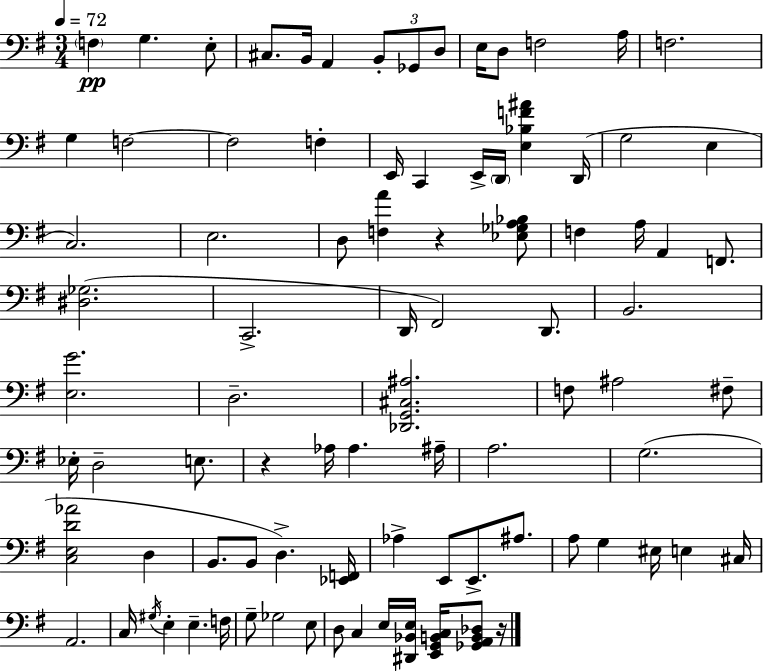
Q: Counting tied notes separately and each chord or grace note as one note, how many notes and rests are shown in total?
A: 88